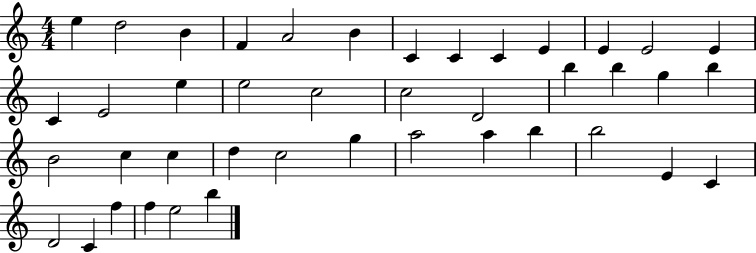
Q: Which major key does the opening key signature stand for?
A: C major